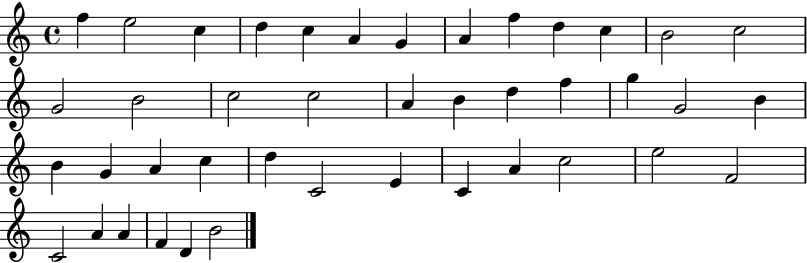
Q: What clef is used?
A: treble